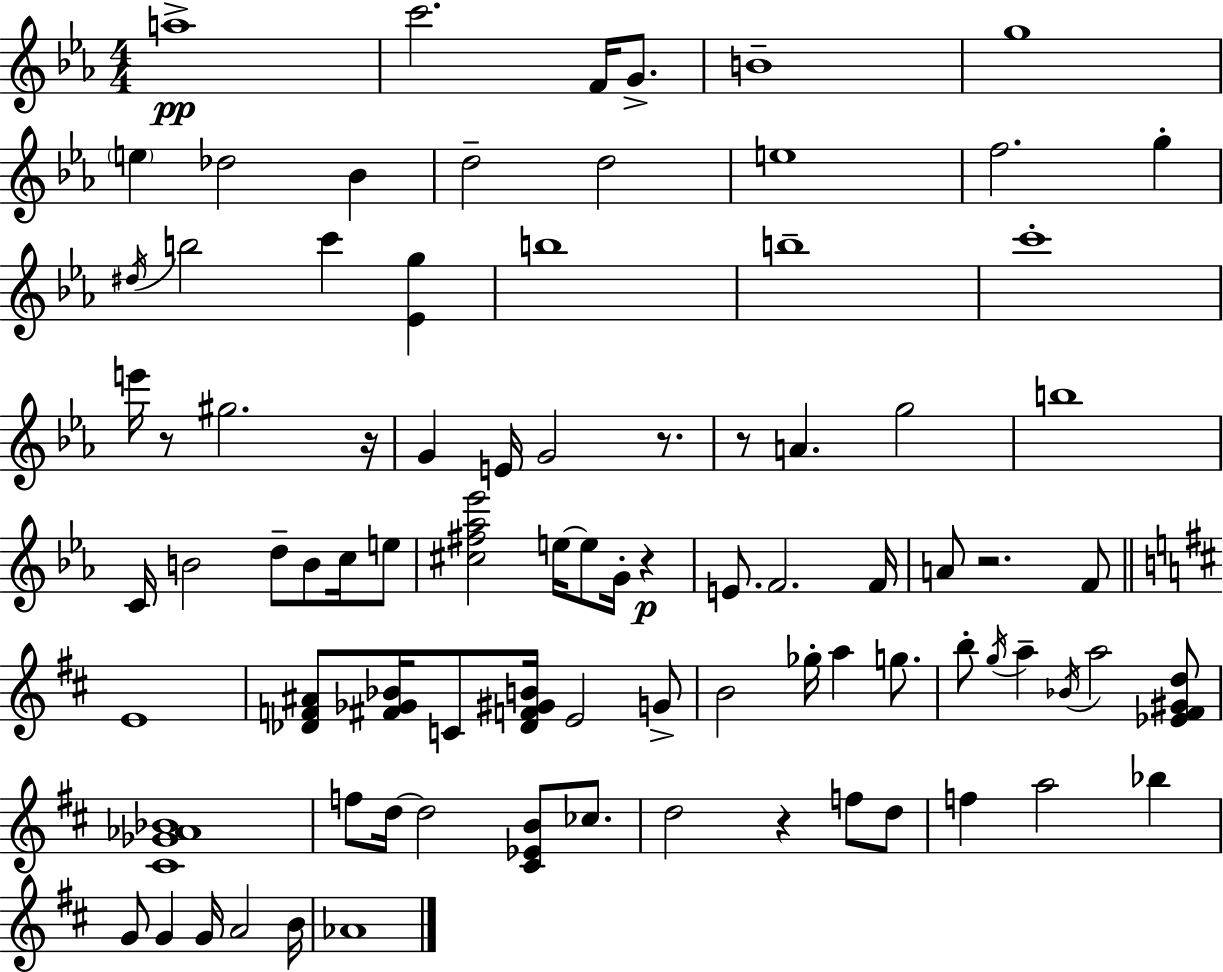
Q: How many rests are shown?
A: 7